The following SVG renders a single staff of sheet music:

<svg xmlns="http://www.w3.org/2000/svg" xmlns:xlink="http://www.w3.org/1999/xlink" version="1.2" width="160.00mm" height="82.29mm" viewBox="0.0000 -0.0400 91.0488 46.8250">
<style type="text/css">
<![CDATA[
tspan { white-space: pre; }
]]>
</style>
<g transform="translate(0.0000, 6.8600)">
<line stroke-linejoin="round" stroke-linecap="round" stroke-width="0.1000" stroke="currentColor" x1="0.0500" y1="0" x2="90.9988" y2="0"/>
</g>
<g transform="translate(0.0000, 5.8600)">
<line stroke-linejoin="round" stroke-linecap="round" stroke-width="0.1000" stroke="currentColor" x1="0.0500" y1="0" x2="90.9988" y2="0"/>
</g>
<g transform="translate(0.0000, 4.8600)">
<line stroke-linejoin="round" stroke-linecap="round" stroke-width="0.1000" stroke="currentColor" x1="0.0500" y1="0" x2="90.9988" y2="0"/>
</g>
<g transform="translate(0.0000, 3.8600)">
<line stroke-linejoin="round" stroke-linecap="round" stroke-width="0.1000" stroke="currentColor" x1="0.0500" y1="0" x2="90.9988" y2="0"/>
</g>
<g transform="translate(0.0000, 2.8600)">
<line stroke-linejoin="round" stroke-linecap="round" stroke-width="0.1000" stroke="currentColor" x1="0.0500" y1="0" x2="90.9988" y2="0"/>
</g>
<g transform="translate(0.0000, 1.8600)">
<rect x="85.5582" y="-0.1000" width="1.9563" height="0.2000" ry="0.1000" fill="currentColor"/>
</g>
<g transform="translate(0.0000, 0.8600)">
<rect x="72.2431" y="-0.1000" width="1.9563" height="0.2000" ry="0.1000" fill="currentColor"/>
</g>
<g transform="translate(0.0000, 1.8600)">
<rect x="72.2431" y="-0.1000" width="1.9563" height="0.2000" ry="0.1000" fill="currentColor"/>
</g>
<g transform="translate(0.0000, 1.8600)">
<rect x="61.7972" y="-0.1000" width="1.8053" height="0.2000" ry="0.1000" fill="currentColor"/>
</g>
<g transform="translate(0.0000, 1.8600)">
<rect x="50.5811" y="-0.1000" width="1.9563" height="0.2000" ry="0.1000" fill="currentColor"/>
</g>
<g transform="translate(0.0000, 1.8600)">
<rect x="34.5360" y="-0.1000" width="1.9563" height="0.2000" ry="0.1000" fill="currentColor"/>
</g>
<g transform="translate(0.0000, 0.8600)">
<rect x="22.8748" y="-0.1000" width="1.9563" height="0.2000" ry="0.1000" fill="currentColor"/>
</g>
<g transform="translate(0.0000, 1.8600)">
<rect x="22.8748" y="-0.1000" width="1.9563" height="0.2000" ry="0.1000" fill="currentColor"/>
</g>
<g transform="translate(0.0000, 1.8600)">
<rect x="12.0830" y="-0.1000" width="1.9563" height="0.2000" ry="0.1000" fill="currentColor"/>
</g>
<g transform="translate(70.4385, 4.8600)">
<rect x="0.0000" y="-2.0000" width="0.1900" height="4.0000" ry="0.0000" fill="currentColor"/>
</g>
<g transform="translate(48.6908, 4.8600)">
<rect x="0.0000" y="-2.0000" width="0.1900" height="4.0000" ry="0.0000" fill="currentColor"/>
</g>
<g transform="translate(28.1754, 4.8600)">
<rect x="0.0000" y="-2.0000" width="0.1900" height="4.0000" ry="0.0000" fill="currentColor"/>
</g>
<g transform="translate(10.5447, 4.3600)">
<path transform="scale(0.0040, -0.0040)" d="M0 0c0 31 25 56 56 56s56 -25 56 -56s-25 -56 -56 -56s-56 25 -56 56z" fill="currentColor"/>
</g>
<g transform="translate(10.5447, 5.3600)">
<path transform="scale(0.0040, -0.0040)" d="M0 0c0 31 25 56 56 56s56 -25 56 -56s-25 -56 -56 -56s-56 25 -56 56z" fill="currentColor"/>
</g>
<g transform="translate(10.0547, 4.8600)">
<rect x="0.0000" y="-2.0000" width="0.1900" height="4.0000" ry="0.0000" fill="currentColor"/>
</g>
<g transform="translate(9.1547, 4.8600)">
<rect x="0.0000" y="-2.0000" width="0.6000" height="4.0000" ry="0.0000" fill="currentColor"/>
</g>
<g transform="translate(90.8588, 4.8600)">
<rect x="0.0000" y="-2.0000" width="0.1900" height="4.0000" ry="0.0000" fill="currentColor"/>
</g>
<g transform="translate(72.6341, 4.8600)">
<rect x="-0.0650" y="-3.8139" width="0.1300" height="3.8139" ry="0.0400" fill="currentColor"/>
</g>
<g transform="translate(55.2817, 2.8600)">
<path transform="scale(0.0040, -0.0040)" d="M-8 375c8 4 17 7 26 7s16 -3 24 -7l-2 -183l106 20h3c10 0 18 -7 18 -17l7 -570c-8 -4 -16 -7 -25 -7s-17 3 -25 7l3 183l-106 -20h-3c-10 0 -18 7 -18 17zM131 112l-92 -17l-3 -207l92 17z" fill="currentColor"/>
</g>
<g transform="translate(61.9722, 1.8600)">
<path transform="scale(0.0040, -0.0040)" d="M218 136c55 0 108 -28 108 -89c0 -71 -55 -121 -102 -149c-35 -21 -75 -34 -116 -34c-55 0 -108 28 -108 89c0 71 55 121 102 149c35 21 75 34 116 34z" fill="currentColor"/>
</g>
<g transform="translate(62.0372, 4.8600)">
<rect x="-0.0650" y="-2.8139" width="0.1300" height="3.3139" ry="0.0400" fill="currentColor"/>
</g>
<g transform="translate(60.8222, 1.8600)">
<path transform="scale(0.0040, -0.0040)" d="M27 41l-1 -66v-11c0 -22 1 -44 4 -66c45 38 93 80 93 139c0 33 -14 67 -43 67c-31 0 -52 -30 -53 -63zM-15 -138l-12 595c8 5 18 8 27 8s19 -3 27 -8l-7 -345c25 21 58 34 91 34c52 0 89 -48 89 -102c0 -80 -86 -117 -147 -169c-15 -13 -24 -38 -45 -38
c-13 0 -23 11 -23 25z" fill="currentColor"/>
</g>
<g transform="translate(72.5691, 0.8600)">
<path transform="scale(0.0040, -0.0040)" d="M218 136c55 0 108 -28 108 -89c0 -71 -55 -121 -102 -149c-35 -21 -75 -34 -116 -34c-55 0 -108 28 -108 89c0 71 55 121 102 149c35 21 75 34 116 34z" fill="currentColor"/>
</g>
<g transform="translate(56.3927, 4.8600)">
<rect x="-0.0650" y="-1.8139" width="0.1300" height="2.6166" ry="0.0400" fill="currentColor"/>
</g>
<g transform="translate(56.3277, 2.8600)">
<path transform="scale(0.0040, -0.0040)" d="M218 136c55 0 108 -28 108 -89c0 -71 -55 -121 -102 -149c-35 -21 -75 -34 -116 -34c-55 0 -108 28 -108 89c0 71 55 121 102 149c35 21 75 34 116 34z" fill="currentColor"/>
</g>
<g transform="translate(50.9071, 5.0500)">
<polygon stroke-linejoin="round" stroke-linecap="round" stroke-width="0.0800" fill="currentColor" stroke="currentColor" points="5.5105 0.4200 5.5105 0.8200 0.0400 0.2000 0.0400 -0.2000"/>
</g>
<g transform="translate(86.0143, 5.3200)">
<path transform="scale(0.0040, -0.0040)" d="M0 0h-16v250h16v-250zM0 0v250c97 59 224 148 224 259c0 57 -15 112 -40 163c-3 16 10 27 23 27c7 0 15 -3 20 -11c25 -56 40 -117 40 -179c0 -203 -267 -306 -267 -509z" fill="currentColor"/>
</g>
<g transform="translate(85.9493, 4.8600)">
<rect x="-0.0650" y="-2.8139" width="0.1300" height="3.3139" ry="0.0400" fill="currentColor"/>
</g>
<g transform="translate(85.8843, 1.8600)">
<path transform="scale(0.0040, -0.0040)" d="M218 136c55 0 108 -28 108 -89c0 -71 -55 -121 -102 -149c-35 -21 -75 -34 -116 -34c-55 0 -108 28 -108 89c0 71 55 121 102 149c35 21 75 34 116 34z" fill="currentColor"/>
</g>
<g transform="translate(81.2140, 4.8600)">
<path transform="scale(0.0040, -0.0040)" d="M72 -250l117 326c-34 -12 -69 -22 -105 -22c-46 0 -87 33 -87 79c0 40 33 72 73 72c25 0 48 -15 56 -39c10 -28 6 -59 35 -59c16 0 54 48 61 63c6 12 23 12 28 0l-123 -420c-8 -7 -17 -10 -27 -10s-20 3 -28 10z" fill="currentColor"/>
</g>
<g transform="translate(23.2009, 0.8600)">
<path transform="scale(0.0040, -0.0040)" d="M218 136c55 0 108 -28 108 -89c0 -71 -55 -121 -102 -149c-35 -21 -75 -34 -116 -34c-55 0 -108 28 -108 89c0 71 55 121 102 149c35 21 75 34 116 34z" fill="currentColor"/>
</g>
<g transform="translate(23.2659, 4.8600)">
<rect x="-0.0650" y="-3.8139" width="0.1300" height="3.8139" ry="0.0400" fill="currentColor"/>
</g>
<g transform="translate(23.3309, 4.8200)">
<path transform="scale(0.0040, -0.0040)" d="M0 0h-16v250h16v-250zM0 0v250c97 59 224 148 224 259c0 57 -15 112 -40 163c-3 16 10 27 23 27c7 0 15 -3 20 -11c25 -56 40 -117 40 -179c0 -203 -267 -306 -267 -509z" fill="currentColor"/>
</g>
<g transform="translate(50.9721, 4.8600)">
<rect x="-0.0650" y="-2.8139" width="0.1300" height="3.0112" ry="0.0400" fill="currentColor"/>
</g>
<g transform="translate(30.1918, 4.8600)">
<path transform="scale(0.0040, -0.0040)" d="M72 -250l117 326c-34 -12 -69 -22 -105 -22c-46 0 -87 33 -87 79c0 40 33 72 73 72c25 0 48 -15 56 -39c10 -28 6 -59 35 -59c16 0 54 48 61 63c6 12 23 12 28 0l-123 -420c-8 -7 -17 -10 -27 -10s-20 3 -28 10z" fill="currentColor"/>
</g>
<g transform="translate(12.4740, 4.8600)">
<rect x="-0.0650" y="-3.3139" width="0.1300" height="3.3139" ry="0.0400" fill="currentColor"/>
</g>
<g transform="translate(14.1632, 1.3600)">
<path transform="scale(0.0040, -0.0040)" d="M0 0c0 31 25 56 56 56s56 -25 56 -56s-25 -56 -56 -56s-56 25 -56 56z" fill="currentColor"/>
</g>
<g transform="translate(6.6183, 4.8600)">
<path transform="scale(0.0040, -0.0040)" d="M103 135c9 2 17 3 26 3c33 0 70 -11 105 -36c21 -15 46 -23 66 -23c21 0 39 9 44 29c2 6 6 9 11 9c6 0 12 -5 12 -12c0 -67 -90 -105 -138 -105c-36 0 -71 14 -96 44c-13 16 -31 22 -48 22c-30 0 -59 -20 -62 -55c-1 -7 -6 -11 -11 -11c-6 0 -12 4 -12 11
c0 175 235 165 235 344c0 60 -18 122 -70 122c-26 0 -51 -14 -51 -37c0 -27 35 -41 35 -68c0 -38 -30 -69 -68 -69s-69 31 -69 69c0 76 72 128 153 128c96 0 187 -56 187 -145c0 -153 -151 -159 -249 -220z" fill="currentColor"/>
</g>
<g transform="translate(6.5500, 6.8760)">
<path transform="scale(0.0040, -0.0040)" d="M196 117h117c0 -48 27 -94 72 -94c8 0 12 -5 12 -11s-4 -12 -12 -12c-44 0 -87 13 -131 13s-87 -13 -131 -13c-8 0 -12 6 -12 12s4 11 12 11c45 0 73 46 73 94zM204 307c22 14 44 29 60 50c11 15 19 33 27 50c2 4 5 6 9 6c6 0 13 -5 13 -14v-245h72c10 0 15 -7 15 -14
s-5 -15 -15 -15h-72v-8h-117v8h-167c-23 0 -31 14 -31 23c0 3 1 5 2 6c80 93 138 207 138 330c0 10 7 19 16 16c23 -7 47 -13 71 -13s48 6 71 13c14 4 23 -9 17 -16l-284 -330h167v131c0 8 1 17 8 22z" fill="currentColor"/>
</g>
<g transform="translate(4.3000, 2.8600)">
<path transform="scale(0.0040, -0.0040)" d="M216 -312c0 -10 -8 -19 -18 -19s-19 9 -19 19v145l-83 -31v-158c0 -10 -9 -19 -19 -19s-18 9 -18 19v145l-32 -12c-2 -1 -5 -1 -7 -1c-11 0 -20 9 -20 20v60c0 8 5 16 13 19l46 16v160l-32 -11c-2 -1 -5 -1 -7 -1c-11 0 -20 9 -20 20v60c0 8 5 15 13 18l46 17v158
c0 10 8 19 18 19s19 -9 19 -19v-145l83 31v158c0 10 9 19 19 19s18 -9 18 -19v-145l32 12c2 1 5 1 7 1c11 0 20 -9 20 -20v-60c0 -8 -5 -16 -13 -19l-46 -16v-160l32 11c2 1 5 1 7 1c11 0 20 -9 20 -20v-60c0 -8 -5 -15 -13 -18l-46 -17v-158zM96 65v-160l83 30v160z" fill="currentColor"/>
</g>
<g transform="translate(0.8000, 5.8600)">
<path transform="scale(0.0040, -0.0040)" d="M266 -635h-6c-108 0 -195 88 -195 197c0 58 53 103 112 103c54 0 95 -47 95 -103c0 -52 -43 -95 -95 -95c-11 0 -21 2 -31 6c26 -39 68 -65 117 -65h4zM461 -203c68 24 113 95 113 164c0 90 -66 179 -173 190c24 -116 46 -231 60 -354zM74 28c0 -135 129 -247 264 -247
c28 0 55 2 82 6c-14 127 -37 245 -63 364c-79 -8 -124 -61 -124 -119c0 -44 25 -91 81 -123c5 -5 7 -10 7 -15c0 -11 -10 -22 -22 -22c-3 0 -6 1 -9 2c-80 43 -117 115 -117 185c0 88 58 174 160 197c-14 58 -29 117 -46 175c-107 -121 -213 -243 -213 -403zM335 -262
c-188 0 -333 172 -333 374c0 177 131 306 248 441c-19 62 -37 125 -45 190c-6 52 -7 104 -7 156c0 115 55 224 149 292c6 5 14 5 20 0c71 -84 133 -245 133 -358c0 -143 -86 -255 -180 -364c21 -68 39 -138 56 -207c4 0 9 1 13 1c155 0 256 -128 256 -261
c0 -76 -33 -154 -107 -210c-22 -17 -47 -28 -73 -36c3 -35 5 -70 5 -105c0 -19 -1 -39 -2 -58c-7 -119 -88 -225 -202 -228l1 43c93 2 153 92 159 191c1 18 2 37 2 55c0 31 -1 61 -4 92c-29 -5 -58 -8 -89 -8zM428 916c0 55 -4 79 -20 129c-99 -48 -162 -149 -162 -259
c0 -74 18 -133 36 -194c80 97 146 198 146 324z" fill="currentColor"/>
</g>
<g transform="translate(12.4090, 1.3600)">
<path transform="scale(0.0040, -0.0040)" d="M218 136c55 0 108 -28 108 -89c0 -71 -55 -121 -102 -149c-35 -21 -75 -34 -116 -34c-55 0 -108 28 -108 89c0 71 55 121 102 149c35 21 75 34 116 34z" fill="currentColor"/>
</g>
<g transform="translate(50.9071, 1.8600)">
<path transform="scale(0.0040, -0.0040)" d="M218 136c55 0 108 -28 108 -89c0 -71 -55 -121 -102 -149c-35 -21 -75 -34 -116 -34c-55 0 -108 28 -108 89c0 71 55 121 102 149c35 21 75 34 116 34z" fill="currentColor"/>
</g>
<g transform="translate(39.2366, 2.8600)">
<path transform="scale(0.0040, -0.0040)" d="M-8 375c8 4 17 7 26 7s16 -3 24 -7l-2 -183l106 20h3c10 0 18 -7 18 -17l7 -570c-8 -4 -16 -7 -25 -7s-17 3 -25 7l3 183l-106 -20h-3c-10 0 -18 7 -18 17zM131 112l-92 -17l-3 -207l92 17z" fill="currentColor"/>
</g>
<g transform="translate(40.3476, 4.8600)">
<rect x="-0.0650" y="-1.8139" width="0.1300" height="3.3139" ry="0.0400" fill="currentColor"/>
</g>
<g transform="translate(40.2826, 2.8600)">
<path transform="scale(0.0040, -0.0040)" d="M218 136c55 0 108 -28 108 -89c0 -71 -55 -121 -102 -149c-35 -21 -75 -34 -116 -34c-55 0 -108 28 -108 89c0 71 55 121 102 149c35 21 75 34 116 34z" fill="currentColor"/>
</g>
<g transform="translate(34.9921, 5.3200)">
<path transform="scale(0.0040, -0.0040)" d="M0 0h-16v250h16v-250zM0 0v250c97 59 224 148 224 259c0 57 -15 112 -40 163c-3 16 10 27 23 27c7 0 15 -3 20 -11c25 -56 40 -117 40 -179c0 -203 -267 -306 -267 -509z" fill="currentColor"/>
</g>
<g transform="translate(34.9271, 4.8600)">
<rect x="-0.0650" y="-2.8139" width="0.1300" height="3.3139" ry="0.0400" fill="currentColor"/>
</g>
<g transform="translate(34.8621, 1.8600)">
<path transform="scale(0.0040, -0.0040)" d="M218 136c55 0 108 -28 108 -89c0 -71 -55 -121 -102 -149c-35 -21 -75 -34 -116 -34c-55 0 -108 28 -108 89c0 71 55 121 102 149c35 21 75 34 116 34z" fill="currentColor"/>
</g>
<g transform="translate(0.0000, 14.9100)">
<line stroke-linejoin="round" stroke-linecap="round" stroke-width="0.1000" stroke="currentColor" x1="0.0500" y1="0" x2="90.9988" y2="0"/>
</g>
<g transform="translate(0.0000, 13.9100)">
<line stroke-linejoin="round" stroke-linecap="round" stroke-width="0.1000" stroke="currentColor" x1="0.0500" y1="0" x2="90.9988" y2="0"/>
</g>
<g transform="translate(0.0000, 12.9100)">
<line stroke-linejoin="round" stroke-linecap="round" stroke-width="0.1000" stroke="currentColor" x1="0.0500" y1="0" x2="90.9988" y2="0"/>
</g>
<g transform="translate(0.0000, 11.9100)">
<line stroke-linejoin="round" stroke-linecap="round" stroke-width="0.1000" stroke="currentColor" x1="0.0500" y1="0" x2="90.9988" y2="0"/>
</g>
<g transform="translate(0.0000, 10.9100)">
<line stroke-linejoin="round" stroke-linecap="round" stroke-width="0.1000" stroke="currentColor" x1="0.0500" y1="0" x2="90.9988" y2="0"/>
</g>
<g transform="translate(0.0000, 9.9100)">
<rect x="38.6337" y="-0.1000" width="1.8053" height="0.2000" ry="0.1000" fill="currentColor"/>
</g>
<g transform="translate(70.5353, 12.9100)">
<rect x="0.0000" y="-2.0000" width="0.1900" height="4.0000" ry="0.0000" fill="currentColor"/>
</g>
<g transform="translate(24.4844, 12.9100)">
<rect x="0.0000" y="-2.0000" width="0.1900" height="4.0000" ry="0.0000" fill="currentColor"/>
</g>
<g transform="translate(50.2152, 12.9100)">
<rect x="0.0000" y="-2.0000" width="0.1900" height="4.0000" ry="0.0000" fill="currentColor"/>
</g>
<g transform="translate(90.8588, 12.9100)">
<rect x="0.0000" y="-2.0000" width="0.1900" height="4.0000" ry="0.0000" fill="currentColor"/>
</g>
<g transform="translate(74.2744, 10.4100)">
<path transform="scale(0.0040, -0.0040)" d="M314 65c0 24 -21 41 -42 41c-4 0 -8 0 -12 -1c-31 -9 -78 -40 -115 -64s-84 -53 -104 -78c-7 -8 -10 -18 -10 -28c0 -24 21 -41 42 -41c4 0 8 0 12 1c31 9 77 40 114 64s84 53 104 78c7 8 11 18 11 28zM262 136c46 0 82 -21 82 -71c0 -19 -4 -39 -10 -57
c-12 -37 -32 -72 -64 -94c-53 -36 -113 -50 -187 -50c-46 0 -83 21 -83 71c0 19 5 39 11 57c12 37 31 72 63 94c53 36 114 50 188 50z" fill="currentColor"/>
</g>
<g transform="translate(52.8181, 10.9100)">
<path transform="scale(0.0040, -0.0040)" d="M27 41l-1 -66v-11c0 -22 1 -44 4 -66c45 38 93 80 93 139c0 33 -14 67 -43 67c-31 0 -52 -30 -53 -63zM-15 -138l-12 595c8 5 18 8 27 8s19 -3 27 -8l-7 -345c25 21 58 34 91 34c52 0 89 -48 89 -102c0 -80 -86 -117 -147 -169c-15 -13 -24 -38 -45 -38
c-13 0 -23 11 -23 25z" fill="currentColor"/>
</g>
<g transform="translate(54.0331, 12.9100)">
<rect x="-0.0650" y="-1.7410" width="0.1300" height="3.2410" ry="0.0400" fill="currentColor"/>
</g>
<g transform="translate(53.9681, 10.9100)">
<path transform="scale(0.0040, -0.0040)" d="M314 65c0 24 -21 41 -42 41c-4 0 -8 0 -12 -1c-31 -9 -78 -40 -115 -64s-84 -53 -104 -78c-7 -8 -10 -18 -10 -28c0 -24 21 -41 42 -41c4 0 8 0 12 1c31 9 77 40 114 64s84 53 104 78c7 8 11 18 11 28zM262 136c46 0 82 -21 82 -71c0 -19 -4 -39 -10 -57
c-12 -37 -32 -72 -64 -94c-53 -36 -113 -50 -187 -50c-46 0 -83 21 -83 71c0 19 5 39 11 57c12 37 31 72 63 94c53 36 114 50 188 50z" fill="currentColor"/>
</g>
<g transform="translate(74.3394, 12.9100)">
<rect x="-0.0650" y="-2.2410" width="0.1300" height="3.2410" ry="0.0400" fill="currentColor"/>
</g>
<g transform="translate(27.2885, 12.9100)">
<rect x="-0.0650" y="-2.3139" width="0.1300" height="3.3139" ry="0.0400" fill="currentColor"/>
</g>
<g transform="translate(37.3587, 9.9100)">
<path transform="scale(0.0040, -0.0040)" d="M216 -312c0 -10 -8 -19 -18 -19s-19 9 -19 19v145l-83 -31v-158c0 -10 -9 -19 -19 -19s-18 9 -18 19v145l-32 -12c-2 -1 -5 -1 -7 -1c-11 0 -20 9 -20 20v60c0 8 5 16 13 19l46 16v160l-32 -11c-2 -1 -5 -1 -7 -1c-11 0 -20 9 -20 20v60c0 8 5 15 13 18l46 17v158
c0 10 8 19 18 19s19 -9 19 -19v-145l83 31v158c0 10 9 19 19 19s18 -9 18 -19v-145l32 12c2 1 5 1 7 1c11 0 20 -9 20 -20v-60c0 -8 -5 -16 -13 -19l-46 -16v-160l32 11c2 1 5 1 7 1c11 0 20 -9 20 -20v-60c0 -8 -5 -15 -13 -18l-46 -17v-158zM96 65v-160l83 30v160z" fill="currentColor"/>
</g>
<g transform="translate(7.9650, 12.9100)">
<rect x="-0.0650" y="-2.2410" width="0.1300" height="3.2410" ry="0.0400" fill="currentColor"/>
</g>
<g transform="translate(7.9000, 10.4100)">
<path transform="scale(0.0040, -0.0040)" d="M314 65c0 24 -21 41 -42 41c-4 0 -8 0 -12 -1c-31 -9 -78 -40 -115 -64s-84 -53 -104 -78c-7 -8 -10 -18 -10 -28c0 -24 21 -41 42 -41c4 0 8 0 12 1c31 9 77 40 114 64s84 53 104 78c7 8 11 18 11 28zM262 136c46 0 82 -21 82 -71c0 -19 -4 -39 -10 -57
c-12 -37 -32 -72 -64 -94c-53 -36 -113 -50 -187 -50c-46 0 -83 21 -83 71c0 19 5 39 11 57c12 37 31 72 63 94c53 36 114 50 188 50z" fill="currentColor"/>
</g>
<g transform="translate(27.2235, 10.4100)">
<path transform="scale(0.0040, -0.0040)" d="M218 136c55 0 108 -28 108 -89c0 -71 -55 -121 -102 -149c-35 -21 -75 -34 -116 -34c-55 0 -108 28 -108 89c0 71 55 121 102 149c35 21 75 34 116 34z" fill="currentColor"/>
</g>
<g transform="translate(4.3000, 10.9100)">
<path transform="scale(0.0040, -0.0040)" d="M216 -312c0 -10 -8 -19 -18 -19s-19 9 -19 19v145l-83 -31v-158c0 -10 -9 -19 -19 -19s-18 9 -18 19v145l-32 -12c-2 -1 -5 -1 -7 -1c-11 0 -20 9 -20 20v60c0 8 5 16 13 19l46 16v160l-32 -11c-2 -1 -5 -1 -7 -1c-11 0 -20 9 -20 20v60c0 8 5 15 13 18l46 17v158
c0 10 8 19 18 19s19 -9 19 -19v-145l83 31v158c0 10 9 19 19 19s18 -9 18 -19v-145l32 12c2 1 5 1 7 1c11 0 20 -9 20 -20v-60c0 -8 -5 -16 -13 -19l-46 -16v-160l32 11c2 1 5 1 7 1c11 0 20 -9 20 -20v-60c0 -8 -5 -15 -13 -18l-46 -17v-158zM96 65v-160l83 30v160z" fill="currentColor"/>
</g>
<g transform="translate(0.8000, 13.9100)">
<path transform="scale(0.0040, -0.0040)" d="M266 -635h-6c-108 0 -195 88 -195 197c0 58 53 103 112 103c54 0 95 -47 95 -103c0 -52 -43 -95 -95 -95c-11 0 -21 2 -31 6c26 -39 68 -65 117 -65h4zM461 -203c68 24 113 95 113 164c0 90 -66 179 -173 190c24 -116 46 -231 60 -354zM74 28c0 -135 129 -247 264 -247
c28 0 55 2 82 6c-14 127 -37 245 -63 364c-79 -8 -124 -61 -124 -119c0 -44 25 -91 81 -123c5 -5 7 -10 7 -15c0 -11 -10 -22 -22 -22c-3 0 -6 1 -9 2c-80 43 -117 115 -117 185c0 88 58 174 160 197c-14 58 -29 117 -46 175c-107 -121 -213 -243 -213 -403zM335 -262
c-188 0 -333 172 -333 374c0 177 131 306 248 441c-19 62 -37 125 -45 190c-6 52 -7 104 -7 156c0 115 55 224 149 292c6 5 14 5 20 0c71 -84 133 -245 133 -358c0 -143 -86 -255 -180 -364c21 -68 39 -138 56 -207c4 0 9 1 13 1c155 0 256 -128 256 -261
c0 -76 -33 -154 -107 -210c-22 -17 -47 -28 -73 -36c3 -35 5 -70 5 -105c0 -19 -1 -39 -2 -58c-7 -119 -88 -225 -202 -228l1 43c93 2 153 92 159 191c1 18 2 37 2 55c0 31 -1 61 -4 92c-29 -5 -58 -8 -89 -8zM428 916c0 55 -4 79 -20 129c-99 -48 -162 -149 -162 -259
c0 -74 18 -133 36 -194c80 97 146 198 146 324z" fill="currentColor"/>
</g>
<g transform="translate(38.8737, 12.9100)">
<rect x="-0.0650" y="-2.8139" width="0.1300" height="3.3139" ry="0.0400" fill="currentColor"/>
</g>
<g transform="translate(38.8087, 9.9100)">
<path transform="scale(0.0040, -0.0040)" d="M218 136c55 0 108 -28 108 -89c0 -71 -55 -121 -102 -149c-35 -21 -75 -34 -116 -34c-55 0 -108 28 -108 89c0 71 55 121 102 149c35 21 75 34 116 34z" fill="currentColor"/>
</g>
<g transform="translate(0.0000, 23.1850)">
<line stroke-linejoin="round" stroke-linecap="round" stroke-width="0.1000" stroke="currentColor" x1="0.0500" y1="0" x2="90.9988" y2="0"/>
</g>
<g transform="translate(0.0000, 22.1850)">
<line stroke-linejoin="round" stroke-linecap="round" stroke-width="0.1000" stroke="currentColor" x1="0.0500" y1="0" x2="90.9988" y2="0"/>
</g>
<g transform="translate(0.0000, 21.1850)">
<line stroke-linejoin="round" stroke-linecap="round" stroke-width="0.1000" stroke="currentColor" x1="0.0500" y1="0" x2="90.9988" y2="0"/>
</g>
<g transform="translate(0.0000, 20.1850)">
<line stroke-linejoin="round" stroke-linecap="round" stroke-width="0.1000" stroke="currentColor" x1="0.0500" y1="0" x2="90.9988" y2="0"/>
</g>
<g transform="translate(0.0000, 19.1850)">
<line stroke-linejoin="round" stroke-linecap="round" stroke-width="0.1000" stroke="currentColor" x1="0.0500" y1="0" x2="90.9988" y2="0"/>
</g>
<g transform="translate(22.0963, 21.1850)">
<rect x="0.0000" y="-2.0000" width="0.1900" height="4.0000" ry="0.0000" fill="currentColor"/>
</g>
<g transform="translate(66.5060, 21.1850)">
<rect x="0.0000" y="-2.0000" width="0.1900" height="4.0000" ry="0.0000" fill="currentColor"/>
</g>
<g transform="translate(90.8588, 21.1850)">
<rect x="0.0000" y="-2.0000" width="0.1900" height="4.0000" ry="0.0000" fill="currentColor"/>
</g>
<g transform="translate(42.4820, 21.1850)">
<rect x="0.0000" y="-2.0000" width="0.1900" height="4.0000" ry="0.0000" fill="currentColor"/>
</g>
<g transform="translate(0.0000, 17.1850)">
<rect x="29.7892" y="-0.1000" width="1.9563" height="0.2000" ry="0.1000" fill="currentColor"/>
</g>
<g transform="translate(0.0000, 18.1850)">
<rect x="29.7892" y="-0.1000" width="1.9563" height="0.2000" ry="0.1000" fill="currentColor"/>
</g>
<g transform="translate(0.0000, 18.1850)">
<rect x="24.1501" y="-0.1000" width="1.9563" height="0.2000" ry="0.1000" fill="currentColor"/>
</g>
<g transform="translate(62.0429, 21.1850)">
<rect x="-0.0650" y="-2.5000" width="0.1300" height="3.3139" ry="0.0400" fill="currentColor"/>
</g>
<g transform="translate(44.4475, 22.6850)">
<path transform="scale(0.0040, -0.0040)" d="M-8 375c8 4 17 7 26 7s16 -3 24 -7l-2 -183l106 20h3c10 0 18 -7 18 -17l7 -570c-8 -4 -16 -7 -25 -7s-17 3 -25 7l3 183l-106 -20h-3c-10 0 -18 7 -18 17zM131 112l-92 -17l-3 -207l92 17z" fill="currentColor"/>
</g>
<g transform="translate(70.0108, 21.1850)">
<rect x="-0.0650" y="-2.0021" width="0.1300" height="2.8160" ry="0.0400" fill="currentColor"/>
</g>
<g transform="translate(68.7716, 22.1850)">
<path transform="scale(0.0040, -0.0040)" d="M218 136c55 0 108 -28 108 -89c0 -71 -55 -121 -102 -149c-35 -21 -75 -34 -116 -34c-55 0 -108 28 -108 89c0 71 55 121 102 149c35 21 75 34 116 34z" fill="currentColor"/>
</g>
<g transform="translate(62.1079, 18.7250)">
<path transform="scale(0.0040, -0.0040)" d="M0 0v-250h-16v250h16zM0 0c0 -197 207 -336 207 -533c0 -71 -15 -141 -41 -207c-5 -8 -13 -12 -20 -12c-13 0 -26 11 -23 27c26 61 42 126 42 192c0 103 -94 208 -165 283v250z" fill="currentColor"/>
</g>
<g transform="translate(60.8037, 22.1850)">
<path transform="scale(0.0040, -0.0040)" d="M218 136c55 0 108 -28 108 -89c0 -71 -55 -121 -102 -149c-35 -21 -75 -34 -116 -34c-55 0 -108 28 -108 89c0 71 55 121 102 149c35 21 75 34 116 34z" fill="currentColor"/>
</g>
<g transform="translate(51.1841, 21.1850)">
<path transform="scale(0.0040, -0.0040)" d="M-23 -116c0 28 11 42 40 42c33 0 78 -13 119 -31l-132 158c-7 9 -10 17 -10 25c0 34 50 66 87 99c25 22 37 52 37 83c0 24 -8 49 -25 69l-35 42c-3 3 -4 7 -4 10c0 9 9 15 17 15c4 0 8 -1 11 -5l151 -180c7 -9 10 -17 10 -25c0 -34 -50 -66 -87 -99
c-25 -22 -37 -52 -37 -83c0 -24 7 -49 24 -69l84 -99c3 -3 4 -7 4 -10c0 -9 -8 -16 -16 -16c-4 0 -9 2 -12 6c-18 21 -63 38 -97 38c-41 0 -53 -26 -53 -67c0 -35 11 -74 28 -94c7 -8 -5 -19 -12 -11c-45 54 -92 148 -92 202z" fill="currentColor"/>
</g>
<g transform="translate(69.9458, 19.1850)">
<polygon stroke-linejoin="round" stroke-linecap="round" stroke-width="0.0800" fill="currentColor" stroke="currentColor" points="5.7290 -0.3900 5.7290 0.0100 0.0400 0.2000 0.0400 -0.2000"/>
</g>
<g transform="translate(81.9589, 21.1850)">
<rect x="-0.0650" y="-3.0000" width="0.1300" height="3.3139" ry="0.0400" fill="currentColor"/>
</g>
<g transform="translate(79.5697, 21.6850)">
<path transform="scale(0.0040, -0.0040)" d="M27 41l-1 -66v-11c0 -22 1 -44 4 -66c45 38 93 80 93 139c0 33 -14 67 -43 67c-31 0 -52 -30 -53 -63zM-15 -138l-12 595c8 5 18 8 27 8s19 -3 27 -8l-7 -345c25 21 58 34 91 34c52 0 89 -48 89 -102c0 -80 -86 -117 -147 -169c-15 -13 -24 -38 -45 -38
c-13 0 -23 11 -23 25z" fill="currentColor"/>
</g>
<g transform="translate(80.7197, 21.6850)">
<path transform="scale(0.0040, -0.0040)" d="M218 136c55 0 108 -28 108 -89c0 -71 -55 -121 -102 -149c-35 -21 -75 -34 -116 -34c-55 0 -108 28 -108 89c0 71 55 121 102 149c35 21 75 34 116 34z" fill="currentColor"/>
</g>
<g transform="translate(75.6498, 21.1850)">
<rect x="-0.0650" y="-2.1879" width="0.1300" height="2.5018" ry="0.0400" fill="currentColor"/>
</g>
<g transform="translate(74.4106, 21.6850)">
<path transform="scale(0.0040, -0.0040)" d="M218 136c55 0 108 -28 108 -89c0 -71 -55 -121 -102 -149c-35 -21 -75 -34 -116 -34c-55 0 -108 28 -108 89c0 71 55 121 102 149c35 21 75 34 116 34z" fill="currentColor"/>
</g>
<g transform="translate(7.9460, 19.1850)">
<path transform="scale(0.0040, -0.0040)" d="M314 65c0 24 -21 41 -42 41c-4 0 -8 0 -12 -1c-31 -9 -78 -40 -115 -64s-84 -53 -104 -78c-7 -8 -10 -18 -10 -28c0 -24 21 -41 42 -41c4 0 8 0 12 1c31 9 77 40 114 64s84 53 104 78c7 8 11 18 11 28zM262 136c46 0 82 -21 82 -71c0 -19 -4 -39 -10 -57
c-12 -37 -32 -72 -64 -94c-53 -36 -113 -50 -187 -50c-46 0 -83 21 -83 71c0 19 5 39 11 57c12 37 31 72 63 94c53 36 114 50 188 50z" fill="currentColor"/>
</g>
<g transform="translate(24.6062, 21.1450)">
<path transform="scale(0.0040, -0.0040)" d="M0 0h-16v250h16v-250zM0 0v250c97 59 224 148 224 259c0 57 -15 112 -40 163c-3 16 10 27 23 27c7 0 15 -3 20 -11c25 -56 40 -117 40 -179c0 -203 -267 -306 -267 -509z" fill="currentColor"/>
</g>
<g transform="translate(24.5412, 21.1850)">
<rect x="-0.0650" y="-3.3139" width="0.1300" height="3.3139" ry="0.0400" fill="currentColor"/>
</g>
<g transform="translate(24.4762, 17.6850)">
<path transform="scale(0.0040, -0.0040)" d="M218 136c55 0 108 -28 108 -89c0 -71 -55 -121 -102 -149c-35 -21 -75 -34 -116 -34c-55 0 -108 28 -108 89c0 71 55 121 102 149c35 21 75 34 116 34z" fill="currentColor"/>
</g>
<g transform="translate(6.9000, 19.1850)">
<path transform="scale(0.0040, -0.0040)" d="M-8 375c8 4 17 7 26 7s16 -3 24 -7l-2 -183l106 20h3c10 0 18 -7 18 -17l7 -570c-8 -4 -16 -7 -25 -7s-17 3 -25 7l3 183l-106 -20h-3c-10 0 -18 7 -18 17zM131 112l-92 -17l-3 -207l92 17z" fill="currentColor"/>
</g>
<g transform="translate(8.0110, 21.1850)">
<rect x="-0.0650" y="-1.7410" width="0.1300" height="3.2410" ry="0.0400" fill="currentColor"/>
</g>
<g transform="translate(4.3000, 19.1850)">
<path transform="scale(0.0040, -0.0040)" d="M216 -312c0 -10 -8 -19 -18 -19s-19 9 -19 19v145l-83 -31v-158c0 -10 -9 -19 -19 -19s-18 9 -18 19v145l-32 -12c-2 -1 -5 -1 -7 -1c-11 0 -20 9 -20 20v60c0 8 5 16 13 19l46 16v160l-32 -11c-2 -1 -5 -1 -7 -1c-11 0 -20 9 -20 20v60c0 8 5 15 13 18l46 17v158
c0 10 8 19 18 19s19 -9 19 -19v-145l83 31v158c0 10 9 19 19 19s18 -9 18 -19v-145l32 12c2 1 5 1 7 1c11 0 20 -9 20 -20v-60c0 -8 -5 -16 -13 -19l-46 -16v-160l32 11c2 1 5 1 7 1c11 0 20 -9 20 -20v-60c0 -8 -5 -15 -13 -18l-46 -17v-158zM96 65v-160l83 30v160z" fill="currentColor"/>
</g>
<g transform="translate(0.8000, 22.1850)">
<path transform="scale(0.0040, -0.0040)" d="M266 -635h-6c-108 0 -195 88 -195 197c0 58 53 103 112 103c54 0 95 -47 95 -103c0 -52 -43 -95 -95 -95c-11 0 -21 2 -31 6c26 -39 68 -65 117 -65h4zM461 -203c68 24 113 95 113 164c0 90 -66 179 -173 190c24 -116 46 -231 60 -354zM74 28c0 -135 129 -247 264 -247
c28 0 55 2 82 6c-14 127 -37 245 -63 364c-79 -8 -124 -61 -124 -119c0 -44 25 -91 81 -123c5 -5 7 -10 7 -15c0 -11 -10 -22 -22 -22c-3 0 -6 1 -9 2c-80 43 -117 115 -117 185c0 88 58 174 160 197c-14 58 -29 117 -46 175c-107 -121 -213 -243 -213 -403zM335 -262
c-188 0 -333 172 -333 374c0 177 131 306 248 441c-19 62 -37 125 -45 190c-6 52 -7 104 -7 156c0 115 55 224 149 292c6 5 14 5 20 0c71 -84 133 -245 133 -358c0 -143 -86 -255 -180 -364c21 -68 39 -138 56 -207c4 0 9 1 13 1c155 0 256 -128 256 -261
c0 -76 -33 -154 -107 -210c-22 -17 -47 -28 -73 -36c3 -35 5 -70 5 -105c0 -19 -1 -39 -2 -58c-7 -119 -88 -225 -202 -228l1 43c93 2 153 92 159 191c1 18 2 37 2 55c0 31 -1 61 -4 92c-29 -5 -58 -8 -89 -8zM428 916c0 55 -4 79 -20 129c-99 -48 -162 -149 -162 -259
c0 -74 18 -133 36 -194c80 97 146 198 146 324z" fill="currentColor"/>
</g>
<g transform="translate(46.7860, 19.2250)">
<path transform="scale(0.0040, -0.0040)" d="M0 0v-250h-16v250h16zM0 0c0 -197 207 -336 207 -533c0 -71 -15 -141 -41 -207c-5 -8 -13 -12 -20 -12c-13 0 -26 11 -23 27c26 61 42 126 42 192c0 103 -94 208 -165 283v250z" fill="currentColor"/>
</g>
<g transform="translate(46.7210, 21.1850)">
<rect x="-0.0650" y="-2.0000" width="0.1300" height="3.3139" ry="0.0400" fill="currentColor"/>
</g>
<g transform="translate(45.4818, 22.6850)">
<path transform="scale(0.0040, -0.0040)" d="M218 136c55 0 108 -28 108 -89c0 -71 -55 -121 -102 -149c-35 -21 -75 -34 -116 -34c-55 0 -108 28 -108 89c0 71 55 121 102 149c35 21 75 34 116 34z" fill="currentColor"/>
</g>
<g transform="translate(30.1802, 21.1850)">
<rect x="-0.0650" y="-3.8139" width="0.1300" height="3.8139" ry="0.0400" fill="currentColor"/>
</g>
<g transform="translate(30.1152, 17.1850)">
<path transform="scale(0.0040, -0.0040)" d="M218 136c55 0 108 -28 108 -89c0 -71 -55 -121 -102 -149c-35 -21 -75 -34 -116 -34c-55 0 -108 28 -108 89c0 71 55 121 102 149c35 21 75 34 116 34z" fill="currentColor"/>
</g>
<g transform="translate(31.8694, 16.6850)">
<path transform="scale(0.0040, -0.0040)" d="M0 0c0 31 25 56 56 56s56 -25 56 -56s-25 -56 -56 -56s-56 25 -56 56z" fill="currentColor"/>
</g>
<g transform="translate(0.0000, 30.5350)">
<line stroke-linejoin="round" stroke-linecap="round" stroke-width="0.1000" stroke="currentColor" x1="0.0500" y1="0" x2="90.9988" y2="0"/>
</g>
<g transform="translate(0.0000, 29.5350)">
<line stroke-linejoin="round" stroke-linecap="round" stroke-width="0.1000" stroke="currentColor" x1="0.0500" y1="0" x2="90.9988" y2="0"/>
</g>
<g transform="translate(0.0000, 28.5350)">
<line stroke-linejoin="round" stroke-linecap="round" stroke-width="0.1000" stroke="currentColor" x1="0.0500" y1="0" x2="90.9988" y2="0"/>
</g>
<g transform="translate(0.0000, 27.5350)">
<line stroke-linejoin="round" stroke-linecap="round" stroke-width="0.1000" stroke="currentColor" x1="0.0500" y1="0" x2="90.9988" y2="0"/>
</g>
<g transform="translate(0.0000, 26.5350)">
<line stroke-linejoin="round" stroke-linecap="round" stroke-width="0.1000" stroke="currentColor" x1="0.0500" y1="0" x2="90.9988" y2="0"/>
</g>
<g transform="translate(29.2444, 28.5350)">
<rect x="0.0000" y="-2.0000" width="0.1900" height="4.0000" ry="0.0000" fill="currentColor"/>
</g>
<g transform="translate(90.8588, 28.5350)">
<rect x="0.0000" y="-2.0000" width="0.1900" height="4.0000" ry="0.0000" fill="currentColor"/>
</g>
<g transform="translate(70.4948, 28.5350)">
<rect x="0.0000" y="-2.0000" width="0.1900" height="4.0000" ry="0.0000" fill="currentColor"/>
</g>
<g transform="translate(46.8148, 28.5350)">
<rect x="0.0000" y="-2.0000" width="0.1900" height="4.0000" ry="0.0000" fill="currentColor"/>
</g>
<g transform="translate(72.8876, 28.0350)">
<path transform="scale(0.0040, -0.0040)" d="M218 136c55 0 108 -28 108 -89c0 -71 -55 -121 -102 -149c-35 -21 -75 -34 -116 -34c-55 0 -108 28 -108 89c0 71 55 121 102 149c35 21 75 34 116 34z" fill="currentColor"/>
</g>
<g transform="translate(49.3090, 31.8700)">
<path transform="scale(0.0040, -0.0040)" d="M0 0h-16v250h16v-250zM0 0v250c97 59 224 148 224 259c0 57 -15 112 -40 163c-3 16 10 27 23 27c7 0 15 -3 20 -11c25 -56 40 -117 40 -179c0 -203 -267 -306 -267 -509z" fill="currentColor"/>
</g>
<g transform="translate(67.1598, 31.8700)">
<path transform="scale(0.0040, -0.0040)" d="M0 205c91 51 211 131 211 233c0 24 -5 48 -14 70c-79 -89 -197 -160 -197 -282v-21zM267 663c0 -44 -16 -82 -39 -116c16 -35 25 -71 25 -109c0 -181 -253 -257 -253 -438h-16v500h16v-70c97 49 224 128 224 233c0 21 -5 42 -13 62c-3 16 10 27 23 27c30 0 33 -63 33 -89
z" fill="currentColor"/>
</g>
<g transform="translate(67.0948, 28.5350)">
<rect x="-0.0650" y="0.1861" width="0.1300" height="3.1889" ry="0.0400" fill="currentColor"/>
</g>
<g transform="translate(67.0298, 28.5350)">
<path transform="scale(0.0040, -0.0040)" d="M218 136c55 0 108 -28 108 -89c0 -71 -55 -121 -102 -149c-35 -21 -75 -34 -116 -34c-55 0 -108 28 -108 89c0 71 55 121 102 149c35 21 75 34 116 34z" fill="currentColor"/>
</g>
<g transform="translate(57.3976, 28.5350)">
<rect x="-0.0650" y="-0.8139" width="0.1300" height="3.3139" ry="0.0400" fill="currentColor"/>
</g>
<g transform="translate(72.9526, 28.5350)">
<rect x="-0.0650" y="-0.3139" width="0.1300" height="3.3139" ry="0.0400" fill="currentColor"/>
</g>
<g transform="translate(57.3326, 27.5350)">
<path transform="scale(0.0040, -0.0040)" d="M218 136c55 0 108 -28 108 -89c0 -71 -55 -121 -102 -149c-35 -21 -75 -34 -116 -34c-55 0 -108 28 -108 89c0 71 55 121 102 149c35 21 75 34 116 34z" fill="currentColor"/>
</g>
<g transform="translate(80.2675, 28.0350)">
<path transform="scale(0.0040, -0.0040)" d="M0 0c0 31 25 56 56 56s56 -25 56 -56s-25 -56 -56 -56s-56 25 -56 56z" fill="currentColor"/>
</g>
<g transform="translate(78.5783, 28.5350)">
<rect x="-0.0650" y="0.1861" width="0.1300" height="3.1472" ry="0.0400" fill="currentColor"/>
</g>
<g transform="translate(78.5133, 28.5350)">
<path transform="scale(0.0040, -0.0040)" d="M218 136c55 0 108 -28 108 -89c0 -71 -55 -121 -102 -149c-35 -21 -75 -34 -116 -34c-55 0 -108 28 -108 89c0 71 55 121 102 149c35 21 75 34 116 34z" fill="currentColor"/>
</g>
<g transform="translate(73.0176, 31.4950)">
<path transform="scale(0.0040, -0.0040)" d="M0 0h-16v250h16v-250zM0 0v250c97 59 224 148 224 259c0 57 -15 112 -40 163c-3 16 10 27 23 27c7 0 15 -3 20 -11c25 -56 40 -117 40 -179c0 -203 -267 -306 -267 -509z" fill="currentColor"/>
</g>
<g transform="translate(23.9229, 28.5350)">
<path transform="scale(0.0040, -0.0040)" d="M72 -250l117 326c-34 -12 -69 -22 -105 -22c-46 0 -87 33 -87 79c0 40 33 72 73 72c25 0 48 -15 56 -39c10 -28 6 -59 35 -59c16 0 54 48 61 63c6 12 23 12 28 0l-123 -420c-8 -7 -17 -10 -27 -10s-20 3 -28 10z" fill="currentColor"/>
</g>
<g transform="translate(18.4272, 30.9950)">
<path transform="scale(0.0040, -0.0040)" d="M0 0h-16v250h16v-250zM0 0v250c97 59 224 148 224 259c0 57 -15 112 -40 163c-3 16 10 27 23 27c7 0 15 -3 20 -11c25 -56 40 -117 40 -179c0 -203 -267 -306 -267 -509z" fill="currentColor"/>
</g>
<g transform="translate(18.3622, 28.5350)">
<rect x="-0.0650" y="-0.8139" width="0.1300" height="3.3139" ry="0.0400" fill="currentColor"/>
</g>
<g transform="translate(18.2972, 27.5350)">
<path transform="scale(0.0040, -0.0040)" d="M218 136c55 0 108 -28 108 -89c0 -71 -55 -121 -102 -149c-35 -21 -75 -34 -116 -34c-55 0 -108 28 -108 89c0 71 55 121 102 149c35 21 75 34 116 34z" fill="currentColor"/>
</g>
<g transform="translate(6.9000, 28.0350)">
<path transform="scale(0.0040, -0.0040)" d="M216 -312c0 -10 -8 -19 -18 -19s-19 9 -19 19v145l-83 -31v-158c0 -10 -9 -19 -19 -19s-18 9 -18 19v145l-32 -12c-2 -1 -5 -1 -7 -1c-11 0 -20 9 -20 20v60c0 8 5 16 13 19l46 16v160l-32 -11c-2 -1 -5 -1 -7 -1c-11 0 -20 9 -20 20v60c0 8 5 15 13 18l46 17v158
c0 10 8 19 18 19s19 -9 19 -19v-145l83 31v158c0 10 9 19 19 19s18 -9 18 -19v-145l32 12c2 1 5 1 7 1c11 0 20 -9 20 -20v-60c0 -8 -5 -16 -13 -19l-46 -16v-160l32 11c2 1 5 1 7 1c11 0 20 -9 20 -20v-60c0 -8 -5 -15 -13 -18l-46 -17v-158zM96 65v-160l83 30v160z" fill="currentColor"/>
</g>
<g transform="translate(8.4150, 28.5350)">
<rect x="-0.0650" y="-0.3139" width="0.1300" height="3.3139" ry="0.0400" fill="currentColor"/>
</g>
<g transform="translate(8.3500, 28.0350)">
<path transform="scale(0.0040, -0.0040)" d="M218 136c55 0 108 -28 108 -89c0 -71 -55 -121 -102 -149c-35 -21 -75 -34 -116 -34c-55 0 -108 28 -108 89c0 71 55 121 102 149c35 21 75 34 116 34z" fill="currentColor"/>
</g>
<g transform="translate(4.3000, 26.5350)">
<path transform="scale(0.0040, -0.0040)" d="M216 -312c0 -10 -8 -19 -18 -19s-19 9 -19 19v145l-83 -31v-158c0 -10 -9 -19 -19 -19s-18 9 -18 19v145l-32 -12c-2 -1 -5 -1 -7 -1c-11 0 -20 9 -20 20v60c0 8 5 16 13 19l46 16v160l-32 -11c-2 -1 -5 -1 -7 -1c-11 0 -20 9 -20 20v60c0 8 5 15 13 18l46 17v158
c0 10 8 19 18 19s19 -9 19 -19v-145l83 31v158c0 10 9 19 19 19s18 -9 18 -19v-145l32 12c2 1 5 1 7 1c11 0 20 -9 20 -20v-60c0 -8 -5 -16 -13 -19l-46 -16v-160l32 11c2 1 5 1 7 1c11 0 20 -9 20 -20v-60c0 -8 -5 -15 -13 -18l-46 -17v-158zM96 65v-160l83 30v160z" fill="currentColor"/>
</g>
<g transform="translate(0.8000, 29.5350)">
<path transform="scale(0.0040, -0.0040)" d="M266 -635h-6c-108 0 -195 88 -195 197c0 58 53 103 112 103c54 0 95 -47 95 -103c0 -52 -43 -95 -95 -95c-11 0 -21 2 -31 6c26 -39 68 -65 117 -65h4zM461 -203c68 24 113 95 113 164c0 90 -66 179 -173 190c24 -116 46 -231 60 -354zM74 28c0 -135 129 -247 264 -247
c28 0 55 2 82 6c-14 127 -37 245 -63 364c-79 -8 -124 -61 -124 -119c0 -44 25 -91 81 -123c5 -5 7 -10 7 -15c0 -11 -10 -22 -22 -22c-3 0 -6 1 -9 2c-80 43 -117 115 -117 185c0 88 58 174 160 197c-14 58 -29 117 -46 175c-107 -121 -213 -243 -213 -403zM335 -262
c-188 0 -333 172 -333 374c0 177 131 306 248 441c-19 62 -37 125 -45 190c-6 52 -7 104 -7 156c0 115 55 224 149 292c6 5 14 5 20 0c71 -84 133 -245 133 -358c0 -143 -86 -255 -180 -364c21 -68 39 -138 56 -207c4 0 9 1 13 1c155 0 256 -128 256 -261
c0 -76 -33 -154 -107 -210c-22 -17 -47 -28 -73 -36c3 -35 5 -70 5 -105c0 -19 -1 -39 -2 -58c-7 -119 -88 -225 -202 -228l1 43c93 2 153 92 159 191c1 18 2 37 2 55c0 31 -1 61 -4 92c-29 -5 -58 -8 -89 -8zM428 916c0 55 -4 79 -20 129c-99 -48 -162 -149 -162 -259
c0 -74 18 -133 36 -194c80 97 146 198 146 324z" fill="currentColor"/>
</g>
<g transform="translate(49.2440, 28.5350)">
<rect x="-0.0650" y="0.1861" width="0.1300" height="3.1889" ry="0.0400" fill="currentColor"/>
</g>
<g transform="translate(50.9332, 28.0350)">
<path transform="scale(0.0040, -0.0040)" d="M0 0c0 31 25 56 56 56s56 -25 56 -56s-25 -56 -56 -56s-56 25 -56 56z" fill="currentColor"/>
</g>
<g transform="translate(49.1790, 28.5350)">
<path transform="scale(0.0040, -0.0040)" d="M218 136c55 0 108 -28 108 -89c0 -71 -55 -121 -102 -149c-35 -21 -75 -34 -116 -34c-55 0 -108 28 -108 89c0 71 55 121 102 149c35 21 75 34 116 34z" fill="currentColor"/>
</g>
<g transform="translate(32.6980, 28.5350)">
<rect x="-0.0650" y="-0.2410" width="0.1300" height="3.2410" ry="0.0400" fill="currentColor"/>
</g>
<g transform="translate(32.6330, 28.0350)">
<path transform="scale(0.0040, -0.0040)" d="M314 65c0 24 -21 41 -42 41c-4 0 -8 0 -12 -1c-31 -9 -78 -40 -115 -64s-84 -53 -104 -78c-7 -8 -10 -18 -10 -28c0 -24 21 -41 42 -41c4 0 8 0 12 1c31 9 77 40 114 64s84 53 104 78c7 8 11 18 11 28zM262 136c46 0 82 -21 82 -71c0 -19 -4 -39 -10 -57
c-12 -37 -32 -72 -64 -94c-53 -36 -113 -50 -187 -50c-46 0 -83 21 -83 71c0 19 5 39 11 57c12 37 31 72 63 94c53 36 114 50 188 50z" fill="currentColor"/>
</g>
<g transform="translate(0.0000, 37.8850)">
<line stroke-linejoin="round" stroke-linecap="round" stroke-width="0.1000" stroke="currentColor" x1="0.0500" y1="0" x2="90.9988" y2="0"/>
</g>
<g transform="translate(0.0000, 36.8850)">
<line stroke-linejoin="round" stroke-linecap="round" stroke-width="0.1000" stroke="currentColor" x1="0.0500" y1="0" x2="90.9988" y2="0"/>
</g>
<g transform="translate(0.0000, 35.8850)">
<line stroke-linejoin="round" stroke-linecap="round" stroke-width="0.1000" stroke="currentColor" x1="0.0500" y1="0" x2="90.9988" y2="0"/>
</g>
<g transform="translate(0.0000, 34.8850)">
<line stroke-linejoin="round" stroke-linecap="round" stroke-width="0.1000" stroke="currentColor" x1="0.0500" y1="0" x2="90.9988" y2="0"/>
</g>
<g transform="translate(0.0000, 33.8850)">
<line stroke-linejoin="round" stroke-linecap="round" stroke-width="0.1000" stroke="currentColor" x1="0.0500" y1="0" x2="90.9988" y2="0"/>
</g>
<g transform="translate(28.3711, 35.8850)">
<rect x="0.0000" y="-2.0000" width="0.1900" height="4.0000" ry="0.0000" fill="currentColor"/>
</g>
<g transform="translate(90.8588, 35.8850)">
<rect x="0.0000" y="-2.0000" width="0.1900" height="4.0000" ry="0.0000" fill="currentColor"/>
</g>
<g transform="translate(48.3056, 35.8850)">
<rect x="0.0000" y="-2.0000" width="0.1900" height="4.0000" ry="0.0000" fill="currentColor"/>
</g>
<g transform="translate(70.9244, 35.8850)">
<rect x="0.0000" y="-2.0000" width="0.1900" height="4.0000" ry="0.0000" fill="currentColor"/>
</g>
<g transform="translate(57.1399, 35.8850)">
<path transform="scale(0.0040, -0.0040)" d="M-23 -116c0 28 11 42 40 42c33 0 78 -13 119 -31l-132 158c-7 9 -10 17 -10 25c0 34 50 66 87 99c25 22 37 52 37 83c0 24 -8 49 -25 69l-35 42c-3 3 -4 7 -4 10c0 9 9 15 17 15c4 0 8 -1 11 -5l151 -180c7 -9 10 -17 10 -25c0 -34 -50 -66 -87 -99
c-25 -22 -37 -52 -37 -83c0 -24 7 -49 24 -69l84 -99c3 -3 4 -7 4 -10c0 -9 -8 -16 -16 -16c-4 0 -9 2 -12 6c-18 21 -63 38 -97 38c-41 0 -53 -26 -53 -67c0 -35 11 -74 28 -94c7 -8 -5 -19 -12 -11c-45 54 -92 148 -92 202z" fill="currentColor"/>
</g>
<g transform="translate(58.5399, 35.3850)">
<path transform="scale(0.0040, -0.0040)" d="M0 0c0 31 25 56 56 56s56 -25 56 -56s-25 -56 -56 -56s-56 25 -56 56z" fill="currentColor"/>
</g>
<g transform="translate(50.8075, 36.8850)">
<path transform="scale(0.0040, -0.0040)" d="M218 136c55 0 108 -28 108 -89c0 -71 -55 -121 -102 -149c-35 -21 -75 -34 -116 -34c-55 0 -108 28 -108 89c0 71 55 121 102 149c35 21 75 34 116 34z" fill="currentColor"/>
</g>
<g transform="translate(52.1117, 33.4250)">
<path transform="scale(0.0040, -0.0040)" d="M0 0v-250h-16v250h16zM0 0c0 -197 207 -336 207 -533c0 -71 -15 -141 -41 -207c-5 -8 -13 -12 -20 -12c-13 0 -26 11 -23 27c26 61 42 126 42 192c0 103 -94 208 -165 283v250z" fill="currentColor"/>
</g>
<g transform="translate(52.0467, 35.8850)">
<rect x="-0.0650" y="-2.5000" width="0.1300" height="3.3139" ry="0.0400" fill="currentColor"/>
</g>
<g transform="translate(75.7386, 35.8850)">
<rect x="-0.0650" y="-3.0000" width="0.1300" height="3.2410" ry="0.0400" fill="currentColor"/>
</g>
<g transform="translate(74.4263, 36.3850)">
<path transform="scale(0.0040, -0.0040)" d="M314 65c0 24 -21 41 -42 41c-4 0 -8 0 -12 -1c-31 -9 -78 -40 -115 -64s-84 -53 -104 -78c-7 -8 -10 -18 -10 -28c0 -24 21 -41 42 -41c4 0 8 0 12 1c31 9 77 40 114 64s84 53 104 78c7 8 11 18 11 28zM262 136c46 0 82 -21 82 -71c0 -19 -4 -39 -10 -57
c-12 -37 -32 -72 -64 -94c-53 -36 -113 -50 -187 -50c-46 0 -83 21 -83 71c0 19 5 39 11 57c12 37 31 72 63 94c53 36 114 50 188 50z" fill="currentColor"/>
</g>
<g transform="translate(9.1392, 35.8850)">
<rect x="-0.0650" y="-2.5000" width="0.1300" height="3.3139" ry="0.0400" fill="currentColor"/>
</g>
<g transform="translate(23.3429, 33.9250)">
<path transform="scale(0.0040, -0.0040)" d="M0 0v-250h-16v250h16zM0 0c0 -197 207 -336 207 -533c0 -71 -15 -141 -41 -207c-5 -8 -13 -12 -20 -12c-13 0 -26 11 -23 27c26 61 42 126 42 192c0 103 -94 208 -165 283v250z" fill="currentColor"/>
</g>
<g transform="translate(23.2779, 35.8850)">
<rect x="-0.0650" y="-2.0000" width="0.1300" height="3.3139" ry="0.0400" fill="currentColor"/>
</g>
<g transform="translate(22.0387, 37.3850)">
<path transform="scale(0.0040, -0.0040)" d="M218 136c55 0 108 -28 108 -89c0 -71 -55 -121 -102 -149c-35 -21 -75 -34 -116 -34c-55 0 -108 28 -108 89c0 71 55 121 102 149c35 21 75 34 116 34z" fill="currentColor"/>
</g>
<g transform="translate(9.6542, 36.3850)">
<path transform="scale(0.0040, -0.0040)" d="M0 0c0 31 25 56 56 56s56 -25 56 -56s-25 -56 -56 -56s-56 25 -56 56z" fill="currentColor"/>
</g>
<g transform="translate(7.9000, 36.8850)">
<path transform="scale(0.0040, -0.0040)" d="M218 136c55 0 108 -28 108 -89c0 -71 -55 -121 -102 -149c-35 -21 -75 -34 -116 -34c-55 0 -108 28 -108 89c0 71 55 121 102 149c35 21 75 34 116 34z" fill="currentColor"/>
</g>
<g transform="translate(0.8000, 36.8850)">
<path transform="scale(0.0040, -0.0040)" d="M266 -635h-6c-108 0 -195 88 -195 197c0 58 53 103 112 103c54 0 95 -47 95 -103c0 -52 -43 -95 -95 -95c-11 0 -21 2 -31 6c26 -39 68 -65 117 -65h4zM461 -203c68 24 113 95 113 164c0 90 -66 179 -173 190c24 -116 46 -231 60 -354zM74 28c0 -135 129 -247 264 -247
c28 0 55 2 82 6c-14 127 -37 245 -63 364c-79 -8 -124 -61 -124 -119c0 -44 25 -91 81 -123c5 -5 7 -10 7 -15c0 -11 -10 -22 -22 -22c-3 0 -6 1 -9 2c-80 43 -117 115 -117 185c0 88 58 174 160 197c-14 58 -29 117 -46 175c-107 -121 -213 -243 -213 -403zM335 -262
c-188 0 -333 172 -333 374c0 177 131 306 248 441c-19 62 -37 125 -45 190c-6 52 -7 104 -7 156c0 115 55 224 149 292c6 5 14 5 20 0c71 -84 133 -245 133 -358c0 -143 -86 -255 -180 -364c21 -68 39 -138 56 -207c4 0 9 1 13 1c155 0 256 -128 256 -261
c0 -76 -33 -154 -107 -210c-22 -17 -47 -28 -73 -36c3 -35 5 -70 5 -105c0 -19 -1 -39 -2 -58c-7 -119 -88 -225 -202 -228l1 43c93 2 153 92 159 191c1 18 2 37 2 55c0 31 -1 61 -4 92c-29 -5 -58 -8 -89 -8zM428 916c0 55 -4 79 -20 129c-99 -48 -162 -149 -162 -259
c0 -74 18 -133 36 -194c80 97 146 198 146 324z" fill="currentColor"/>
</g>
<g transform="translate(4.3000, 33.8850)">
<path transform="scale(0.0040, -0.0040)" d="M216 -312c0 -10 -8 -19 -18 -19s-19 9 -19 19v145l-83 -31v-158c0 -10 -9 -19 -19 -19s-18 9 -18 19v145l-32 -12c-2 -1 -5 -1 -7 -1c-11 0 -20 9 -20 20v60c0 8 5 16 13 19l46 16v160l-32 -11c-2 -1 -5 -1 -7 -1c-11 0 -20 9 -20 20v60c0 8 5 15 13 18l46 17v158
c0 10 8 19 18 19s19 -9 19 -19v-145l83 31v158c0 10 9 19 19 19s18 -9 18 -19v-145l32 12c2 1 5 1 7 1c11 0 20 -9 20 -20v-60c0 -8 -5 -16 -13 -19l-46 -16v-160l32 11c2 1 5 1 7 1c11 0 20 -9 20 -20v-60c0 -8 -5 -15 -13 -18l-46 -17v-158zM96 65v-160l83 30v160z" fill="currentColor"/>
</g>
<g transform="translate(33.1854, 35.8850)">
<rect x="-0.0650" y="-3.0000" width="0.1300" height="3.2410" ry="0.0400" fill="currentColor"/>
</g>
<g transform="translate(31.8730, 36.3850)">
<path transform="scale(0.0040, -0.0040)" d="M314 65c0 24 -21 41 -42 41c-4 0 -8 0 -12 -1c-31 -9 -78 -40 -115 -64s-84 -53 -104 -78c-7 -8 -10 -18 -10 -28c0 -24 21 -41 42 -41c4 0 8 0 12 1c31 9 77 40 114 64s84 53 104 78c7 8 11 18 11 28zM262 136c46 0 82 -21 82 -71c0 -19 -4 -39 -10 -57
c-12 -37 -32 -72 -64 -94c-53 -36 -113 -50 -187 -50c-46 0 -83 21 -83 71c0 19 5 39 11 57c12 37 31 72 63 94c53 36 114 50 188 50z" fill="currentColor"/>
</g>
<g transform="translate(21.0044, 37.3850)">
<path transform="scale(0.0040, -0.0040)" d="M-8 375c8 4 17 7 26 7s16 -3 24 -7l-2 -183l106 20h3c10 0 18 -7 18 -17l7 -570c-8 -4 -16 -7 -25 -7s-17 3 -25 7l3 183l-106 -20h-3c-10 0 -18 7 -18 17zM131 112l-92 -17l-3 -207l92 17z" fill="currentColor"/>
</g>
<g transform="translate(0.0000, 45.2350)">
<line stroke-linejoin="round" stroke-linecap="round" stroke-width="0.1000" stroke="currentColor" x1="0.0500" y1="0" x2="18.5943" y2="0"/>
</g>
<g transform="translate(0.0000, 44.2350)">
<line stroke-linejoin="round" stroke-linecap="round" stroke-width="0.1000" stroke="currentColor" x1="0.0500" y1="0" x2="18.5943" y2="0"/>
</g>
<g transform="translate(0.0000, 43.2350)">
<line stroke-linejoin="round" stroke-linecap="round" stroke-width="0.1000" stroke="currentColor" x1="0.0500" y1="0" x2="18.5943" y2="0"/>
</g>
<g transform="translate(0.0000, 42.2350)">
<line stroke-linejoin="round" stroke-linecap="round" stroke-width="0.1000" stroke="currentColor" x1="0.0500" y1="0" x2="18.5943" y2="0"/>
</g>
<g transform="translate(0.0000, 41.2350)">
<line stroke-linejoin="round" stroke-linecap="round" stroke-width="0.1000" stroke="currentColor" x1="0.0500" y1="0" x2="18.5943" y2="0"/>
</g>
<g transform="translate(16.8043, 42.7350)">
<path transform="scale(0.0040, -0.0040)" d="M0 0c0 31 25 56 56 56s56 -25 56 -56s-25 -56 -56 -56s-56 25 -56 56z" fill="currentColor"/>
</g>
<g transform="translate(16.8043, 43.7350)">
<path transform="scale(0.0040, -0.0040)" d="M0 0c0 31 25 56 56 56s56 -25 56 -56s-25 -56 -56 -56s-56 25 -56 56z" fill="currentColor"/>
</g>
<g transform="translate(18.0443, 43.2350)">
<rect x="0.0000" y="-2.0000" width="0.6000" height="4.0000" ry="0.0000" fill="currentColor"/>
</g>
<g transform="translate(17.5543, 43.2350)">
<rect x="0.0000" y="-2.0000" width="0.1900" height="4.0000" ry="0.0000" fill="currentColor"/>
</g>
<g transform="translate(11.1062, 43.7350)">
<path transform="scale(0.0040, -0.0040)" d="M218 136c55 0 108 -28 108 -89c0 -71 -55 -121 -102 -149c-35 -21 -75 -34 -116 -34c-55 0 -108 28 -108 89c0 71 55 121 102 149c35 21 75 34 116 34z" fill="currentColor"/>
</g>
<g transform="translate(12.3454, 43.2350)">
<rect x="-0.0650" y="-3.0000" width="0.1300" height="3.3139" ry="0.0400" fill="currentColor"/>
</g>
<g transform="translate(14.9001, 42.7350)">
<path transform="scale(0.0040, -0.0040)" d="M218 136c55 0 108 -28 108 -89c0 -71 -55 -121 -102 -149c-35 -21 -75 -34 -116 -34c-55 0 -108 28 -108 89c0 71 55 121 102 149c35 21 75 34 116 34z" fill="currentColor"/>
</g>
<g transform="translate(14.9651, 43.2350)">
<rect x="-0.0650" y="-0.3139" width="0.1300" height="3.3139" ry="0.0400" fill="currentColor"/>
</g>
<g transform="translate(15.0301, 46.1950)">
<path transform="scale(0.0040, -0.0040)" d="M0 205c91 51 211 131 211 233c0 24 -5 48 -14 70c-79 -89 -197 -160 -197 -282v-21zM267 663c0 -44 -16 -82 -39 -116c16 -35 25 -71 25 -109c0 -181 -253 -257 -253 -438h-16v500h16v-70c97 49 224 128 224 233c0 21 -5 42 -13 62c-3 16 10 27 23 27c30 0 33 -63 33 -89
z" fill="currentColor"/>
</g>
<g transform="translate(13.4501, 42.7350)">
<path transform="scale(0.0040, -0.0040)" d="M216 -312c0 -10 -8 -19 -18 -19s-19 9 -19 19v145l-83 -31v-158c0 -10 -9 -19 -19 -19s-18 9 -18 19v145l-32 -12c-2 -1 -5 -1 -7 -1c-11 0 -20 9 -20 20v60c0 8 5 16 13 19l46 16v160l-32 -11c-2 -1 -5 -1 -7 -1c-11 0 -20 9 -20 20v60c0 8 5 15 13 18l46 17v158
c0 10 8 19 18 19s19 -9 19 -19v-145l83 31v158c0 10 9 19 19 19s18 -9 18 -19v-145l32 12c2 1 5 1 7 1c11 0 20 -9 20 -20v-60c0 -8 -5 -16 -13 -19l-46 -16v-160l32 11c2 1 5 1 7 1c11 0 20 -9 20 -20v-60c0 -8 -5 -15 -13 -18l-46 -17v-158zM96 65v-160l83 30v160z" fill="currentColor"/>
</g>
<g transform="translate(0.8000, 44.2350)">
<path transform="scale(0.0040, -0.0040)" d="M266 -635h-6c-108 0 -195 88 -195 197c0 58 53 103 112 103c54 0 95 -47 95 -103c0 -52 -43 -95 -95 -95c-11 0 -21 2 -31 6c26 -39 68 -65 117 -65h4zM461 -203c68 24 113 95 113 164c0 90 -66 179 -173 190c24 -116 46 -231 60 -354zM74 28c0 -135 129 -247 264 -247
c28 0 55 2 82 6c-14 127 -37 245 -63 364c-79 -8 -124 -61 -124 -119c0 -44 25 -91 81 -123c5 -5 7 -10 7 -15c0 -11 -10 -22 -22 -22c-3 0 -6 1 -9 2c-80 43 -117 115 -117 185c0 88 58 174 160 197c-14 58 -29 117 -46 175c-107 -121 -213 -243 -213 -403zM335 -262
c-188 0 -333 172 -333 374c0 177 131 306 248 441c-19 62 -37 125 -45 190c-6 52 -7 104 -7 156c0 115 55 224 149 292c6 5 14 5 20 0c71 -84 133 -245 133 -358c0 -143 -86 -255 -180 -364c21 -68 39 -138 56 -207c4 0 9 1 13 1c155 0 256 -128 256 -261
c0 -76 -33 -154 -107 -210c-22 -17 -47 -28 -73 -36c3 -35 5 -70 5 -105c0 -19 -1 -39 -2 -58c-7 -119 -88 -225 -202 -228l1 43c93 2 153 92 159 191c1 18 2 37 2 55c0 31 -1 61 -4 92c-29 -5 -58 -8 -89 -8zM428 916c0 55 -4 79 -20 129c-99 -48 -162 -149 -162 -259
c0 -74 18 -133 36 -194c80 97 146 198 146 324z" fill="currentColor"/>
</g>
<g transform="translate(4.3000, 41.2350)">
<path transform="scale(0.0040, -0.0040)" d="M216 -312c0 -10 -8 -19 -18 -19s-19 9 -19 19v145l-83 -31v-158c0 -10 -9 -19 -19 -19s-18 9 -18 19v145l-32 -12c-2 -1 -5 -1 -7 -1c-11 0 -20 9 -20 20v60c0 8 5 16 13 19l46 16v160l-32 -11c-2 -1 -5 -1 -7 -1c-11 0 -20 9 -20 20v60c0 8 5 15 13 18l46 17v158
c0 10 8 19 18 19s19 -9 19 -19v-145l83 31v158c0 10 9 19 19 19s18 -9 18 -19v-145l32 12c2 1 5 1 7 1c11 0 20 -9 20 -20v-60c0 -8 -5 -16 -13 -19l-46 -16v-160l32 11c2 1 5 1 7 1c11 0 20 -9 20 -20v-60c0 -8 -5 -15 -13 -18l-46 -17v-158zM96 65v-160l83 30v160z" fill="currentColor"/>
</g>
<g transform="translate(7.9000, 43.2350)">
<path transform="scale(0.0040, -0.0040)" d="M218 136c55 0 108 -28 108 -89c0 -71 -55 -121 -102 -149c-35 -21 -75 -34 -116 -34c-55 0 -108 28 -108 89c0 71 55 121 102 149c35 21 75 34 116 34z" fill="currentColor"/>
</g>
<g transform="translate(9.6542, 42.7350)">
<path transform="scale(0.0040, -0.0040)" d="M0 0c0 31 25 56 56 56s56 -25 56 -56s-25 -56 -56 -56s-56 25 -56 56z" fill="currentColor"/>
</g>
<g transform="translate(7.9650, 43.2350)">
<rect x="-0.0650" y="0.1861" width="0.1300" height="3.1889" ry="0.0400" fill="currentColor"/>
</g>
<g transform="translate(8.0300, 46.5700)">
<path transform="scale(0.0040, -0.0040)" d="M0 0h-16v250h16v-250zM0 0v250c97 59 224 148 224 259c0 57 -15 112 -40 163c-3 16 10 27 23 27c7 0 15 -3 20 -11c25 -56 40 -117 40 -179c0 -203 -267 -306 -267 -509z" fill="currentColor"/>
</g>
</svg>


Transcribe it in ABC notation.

X:1
T:
M:2/4
L:1/8
K:G
|: b3 c' | z a =f2 | a =f _a2 | c'2 z a |
g4 | g2 ^a2 | _f4 | g4 |
=f4 | b c'3 | =F z2 G | G A _A2 |
^c2 d z | c4 | B3/2 d2 B/2 | c B3 |
G3 =F | A4 | G z3 | A4 |
B3/2 A2 ^c/2 :|